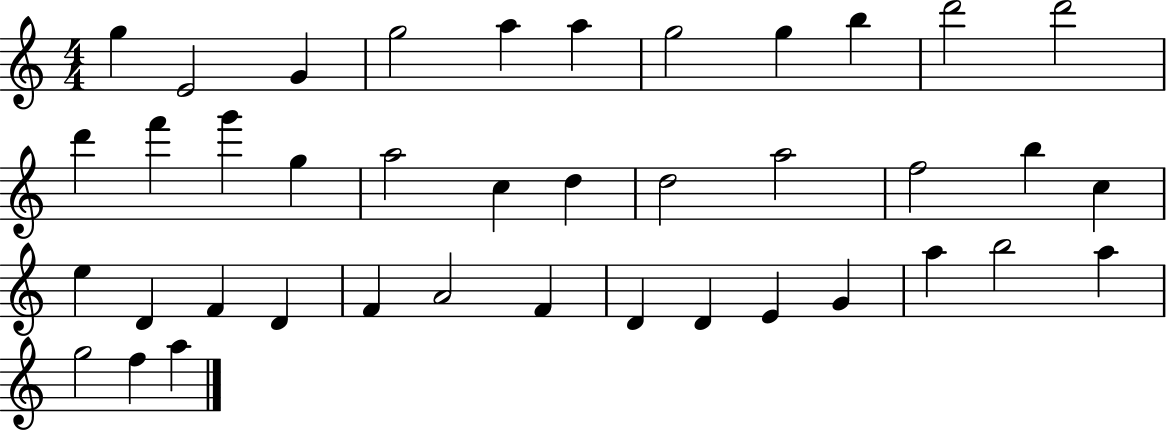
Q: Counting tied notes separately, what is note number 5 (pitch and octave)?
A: A5